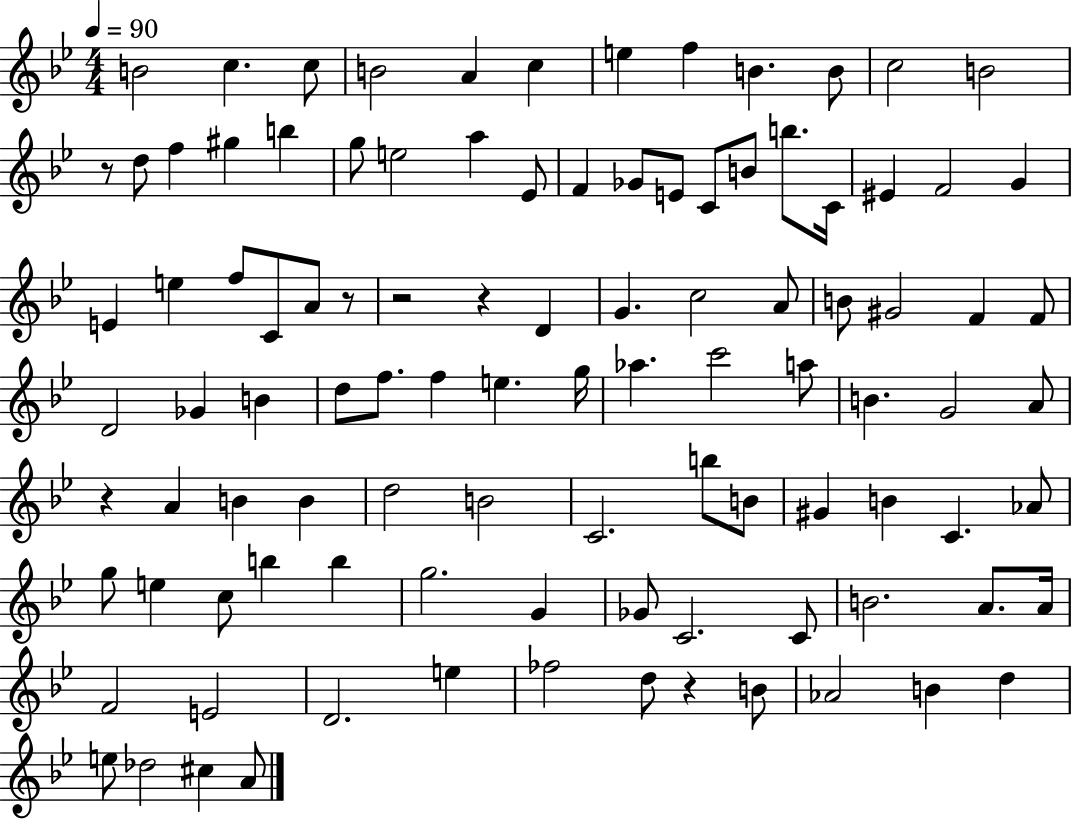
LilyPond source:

{
  \clef treble
  \numericTimeSignature
  \time 4/4
  \key bes \major
  \tempo 4 = 90
  b'2 c''4. c''8 | b'2 a'4 c''4 | e''4 f''4 b'4. b'8 | c''2 b'2 | \break r8 d''8 f''4 gis''4 b''4 | g''8 e''2 a''4 ees'8 | f'4 ges'8 e'8 c'8 b'8 b''8. c'16 | eis'4 f'2 g'4 | \break e'4 e''4 f''8 c'8 a'8 r8 | r2 r4 d'4 | g'4. c''2 a'8 | b'8 gis'2 f'4 f'8 | \break d'2 ges'4 b'4 | d''8 f''8. f''4 e''4. g''16 | aes''4. c'''2 a''8 | b'4. g'2 a'8 | \break r4 a'4 b'4 b'4 | d''2 b'2 | c'2. b''8 b'8 | gis'4 b'4 c'4. aes'8 | \break g''8 e''4 c''8 b''4 b''4 | g''2. g'4 | ges'8 c'2. c'8 | b'2. a'8. a'16 | \break f'2 e'2 | d'2. e''4 | fes''2 d''8 r4 b'8 | aes'2 b'4 d''4 | \break e''8 des''2 cis''4 a'8 | \bar "|."
}